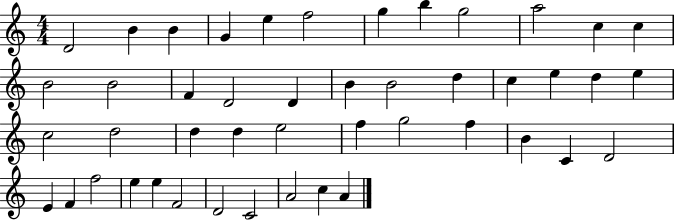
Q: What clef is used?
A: treble